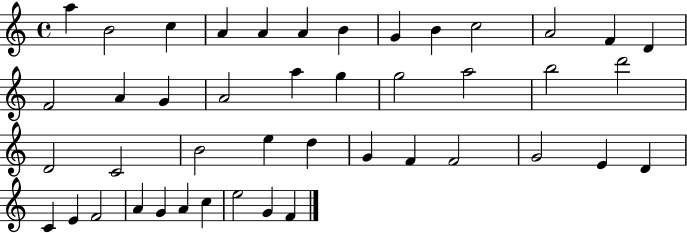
X:1
T:
M:C
L:1/8
K:C
a2 B4 c2 | A2 A2 A2 B2 | G2 B2 c4 | A4 F2 D2 |
F4 A2 G2 | A4 a2 g2 | g4 a4 | b4 d'4 |
D4 C4 | B4 e2 d2 | G2 F2 F4 | G4 E2 D2 |
C2 E2 F4 | A2 G2 A2 c2 | e4 G2 F2 |]